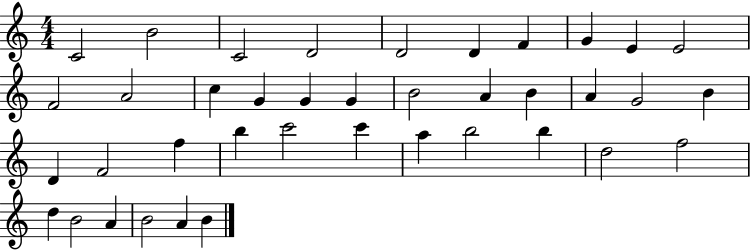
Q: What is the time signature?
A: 4/4